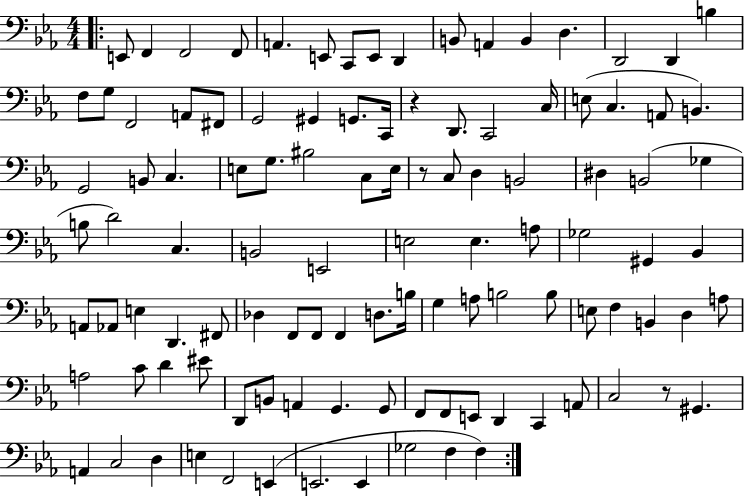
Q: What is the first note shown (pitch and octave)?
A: E2